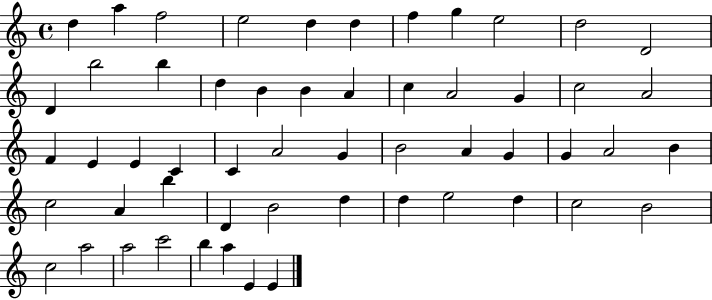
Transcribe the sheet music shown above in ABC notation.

X:1
T:
M:C
L:1/8
K:C
d2 a2 f4 | e4 d2 d2 | f2 g2 e4 | d4 D4 |
D2 b4 b2 | d2 B2 B2 A2 | c2 A4 G2 | c4 A4 |
F2 E2 E2 C2 | C2 A4 G2 | B4 A2 G2 | G2 A4 B2 |
c4 A2 b2 | D2 B4 d2 | d2 e4 d2 | c4 B4 |
c4 a4 | a4 c'4 | b2 a2 E2 E2 |]